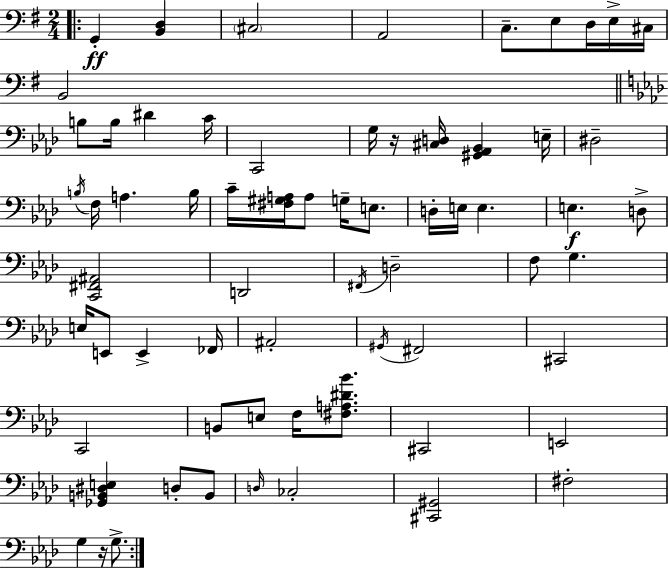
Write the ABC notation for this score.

X:1
T:
M:2/4
L:1/8
K:Em clef=bass
|: !ff!.G,,2 [B,,D,]2 | ^C,4 | A,,4 | !tenuto!C,3/2 E, D,/2 !accent!E,/2 ^C,/2 |
B,,4 ||
K:Fm clef=bass
=B, =B,/2 ^D2 C/2 | C,,4 | G,/2 z/2 [^C,=D,]/2 [^G,,A,,B,,]2 !tenuto!=E,/2 | !tenuto!^D,4 |
{/=B,/2} F,/2 =A,3 =B,/2 | !tenuto!C/2 [^F,^G,=A,]/2 =A, !tenuto!=G,/2 =E,3/2 | .=D,/2 =E,/2 =E,3 | !f!=E,3 !accent!=D, |
[C,,^F,,^A,,]4 | =D,,4 | {/^F,,/2} !tenuto!=D,4 | F, G,3 |
=E,/2 =E,, !accent!=E,,2 _F,,/2 | .^A,,4 | {/^G,,/2} ^F,,4 | ^C,,4 |
C,,4 | =B,, =E, F,/2 [^F,=A,^D_B]3/2 | ^C,,4 | =E,,4 |
[_G,,=B,,^D,=E,]2 .=D, =B,, | {=D,/2} ._C,4 | [^C,,^G,,]4 | .^F,4 |
G,2 z/2 !accent!G,3/2 :|